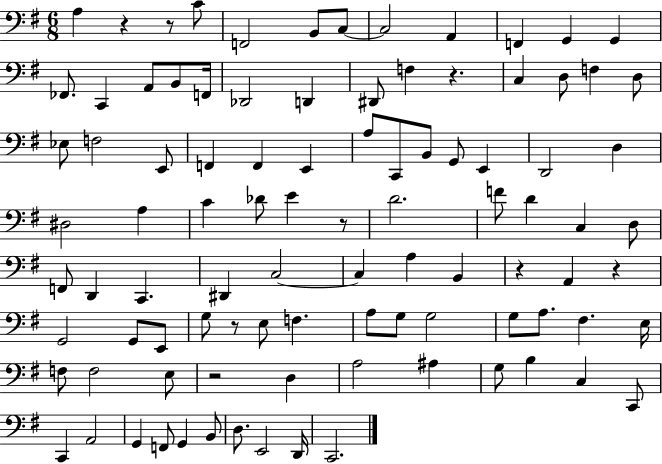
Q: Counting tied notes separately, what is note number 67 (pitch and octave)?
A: F#3